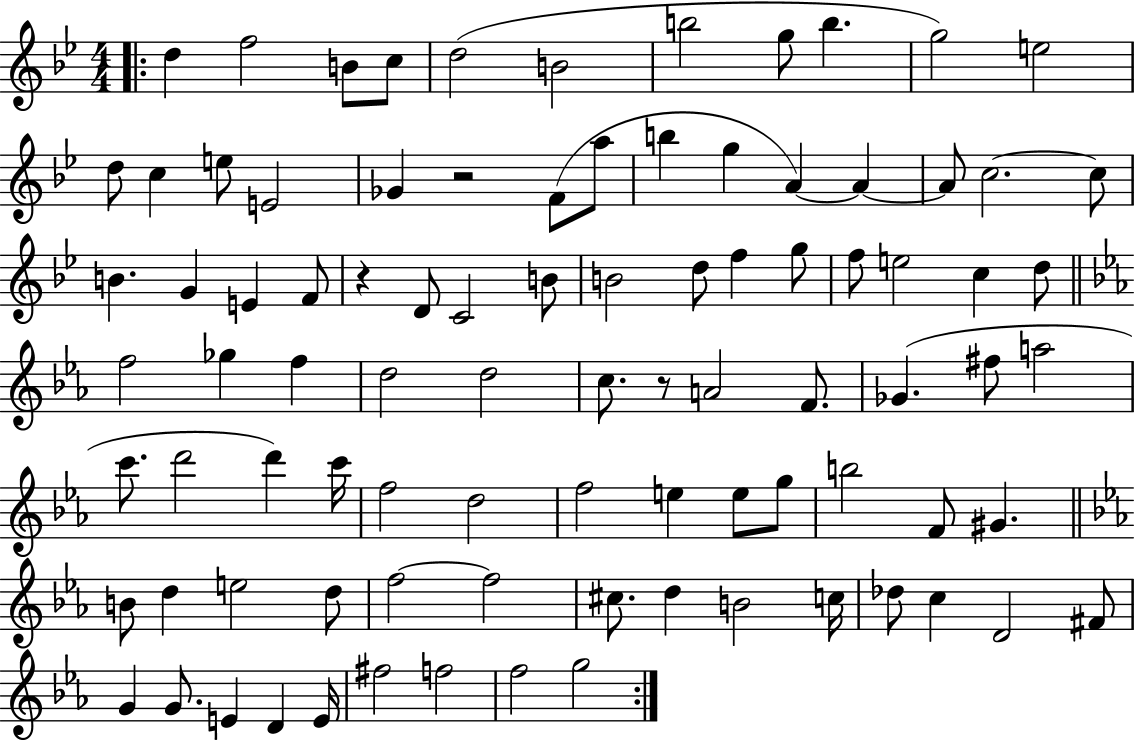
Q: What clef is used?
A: treble